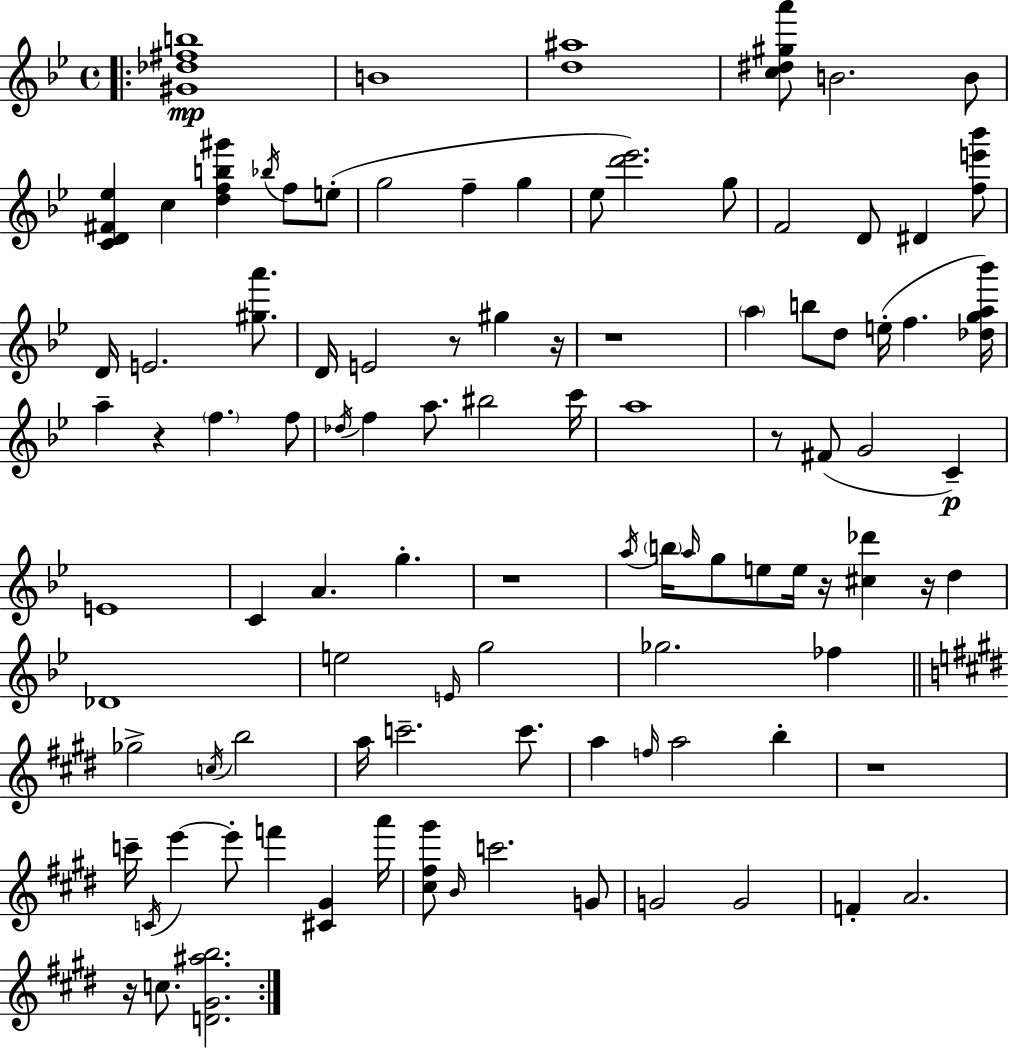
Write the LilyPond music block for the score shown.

{
  \clef treble
  \time 4/4
  \defaultTimeSignature
  \key bes \major
  \repeat volta 2 { \bar ".|:" <gis' des'' fis'' b''>1\mp | b'1 | <d'' ais''>1 | <c'' dis'' gis'' a'''>8 b'2. b'8 | \break <c' d' fis' ees''>4 c''4 <d'' f'' b'' gis'''>4 \acciaccatura { bes''16 } f''8 e''8-.( | g''2 f''4-- g''4 | ees''8 <d''' ees'''>2.) g''8 | f'2 d'8 dis'4 <f'' e''' bes'''>8 | \break d'16 e'2. <gis'' a'''>8. | d'16 e'2 r8 gis''4 r16 | r1 | \parenthesize a''4 b''8 d''8 e''16-.( f''4. <des'' g'' a'' bes'''>16) | \break a''4-- r4 \parenthesize f''4. f''8 | \acciaccatura { des''16 } f''4 a''8. bis''2 c'''16 | a''1 | r8 fis'8( g'2 c'4--\p) | \break e'1 | c'4 a'4. g''4.-. | r1 | \acciaccatura { a''16 } \parenthesize b''16 \grace { a''16 } g''8 e''8 e''16 r16 <cis'' des'''>4 r16 d''4 | \break des'1 | e''2 \grace { e'16 } g''2 | ges''2. fes''4 | \bar "||" \break \key e \major ges''2-> \acciaccatura { c''16 } b''2 | a''16 c'''2.-- c'''8. | a''4 \grace { f''16 } a''2 b''4-. | r1 | \break c'''16-- \acciaccatura { c'16 } e'''4~ e'''8-. f'''4 <cis' gis'>4 a'''16 | <cis'' fis'' gis'''>8 \grace { b'16 } c'''2. g'8 | g'2 g'2 | f'4-. a'2. | \break r16 c''8. <d' gis' ais'' b''>2. | }
}